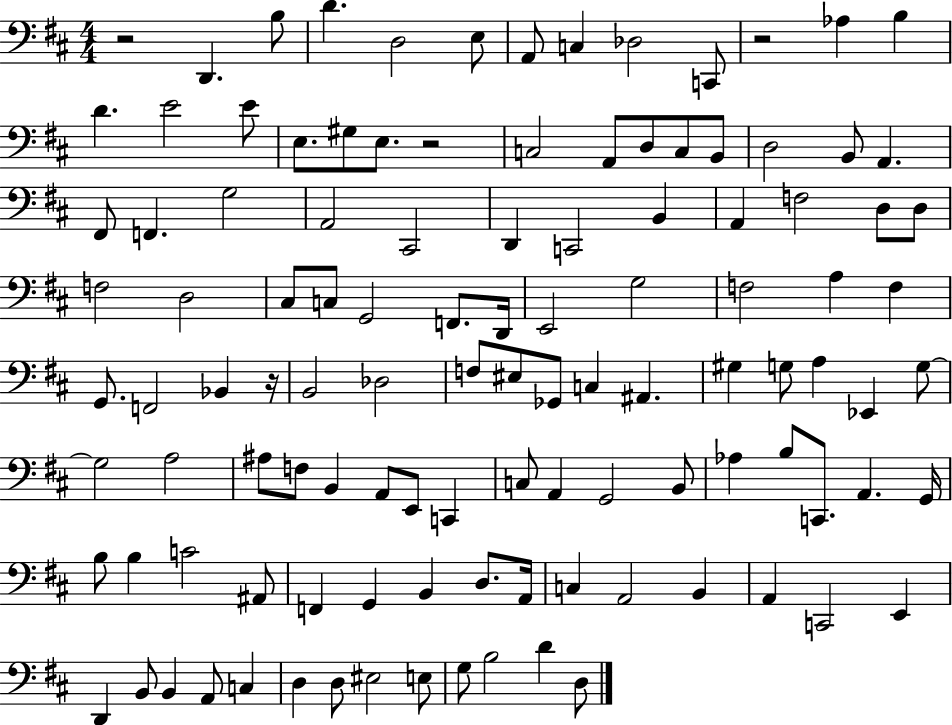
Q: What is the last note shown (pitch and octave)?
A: D3